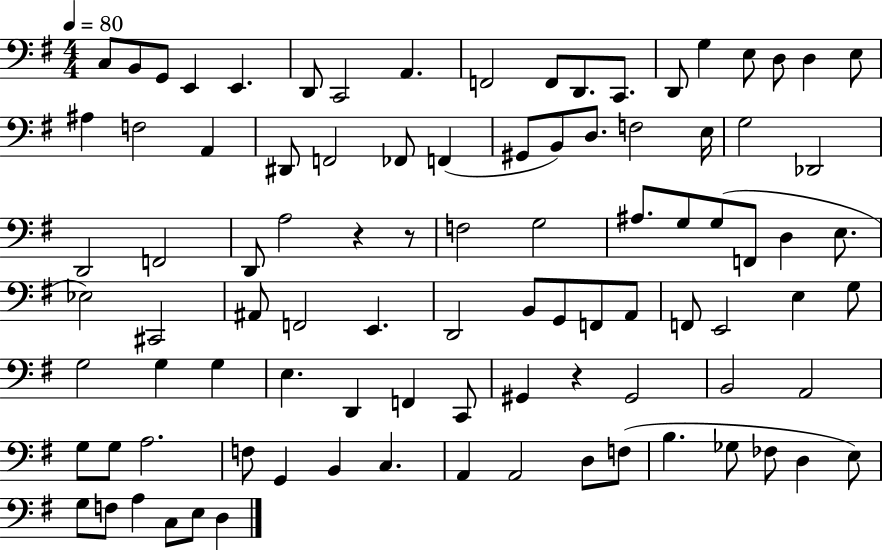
C3/e B2/e G2/e E2/q E2/q. D2/e C2/h A2/q. F2/h F2/e D2/e. C2/e. D2/e G3/q E3/e D3/e D3/q E3/e A#3/q F3/h A2/q D#2/e F2/h Fb2/e F2/q G#2/e B2/e D3/e. F3/h E3/s G3/h Db2/h D2/h F2/h D2/e A3/h R/q R/e F3/h G3/h A#3/e. G3/e G3/e F2/e D3/q E3/e. Eb3/h C#2/h A#2/e F2/h E2/q. D2/h B2/e G2/e F2/e A2/e F2/e E2/h E3/q G3/e G3/h G3/q G3/q E3/q. D2/q F2/q C2/e G#2/q R/q G#2/h B2/h A2/h G3/e G3/e A3/h. F3/e G2/q B2/q C3/q. A2/q A2/h D3/e F3/e B3/q. Gb3/e Fb3/e D3/q E3/e G3/e F3/e A3/q C3/e E3/e D3/q